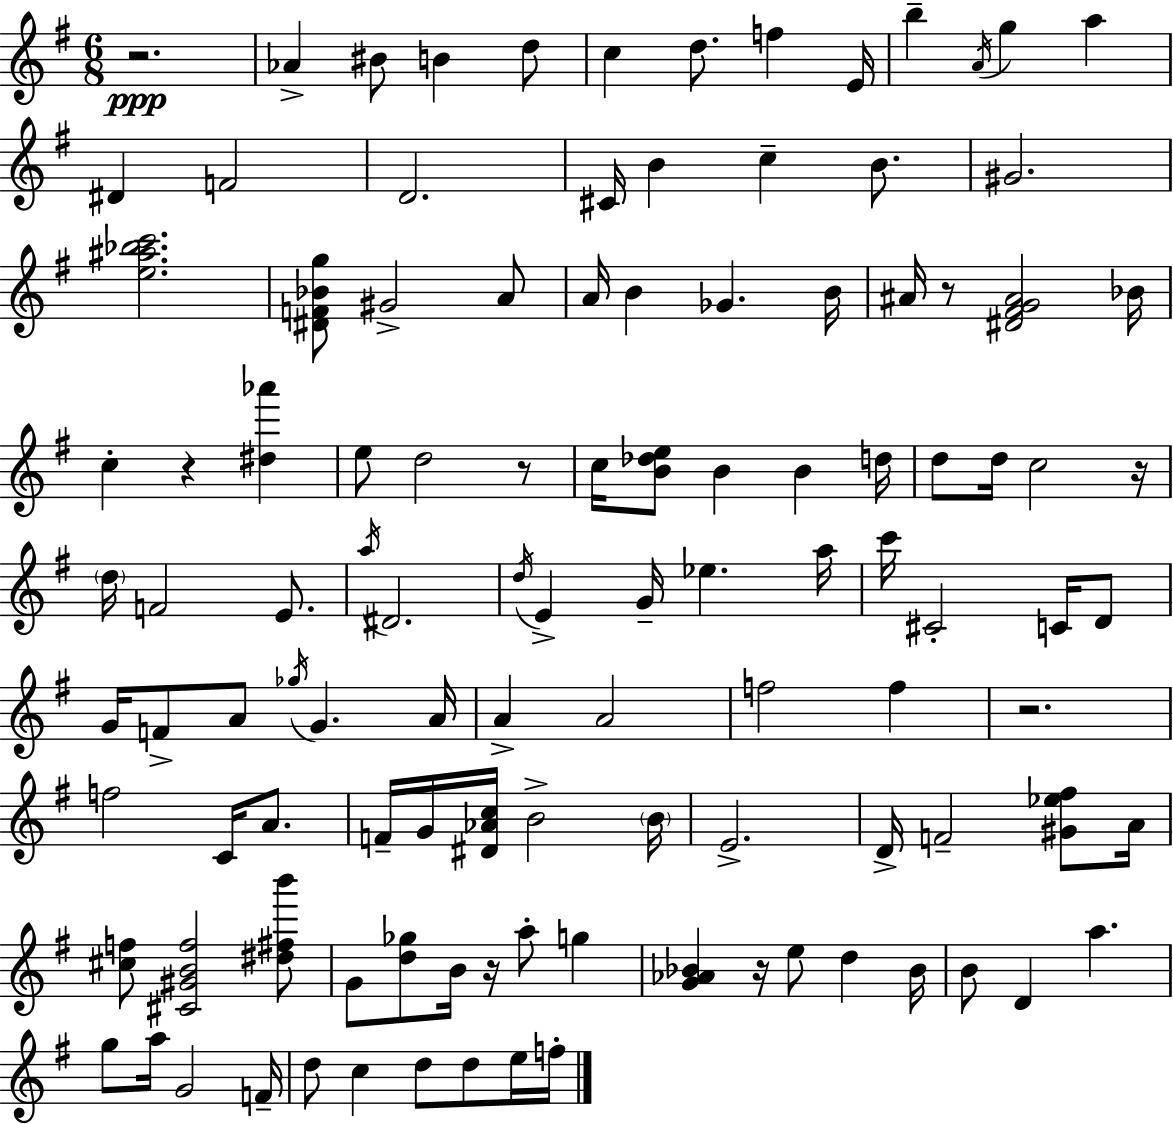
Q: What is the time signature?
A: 6/8